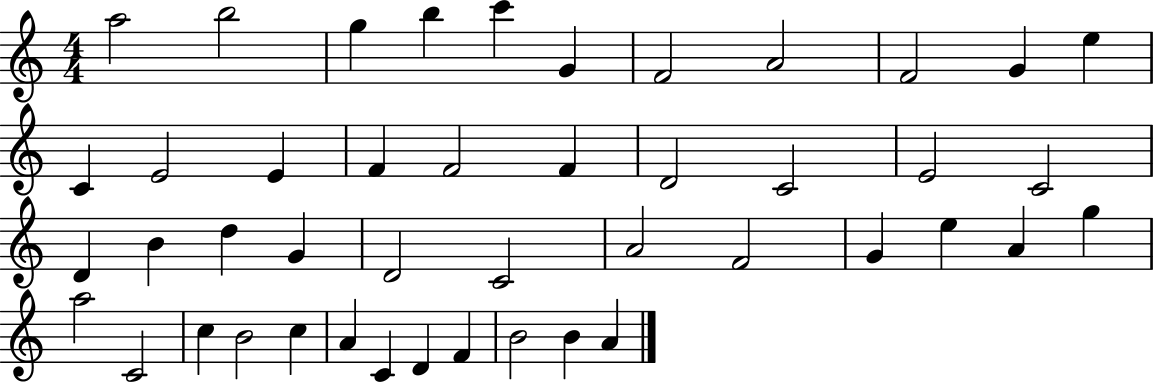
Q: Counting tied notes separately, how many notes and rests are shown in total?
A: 45